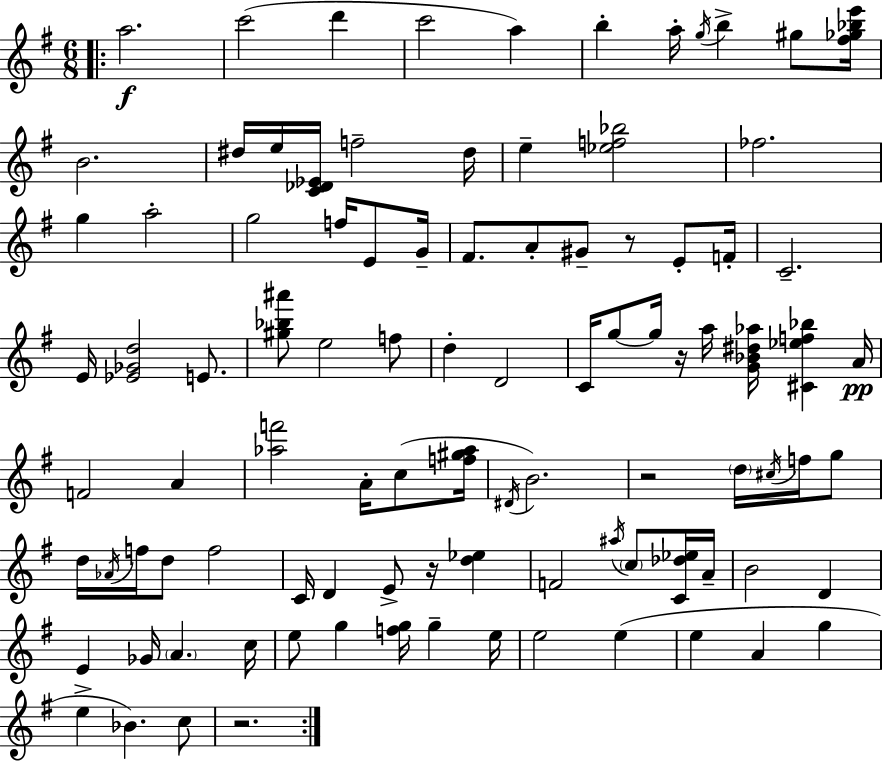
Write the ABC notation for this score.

X:1
T:
M:6/8
L:1/8
K:Em
|: !f!a6 | (c'4 d'2 | c'4 a2) | .b2 .a/2 {/g/2} !accent!b2 ^g [f_g_be']/2 |
B6 | ^d/2 e/2 [C_D_E]/2 !tenuto!=f4 ^d/2 | !tenuto!e2 [_e=f_b]4 | _f6 |
g2 .a4 | g4 =f/2 E !tenuto!G/2 | F3/2 .A !tenuto!^G z .E .=F/2 | !tenuto!C6 |
E/2 [_E_Gd]4 =E3/2 | [^g_b^a'] e4 =f | .d2 D4 | C/2 g- g/2 z/2 a/2 [G_B^d_a]/2 [^C_e=f_b]2 !pp!=A/2 |
=F4 A2 | [_a=f']4 .=A/2 (c [=f^g_a]/2 | {/^D/2} B6) | z4 d/2 {/^c/2} =f/2 g |
d/2 {/_A/2} =f/2 d =f4 | C/2 D2 !accent!E z/2 [d_e]2 | =F4 {/^a/2} c [C_d_e]/2 !tenuto!=A/2 | B4 D2 |
E2 _G/2 A3 c/2 | e g2 [=fg]/2 !tenuto!g2 e/2 | e4 (e2 | e2 A2 g2 |
!accent!e2 _B3) c | z6 :|